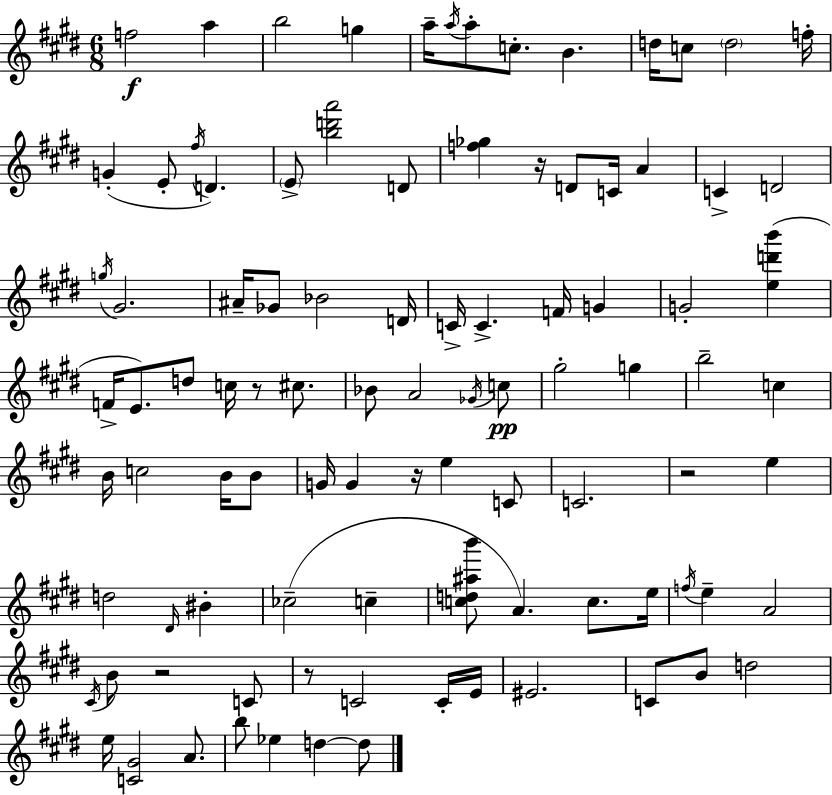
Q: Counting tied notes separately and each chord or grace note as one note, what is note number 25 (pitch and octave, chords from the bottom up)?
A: C4